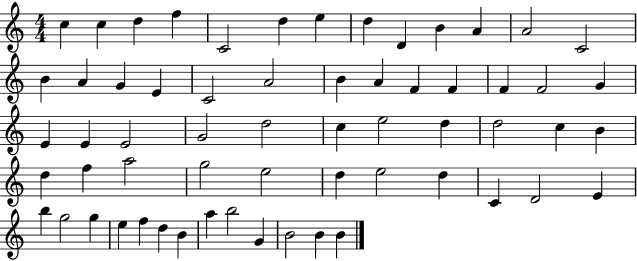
X:1
T:
M:4/4
L:1/8
K:C
c2 c2 d2 f2 | C4 d2 e2 | d2 D2 B2 A2 | A4 C4 |
B2 A2 G2 E2 | C4 A4 | B2 A2 F2 F2 | F2 F4 G2 |
E2 E2 E4 | G4 d4 | c2 e4 d2 | d4 c2 B2 |
d2 f2 a4 | g4 e4 | d2 e4 d2 | C2 D4 E2 |
b2 g4 g2 | e2 f2 d2 B2 | a2 b4 G2 | B4 B2 B2 |]